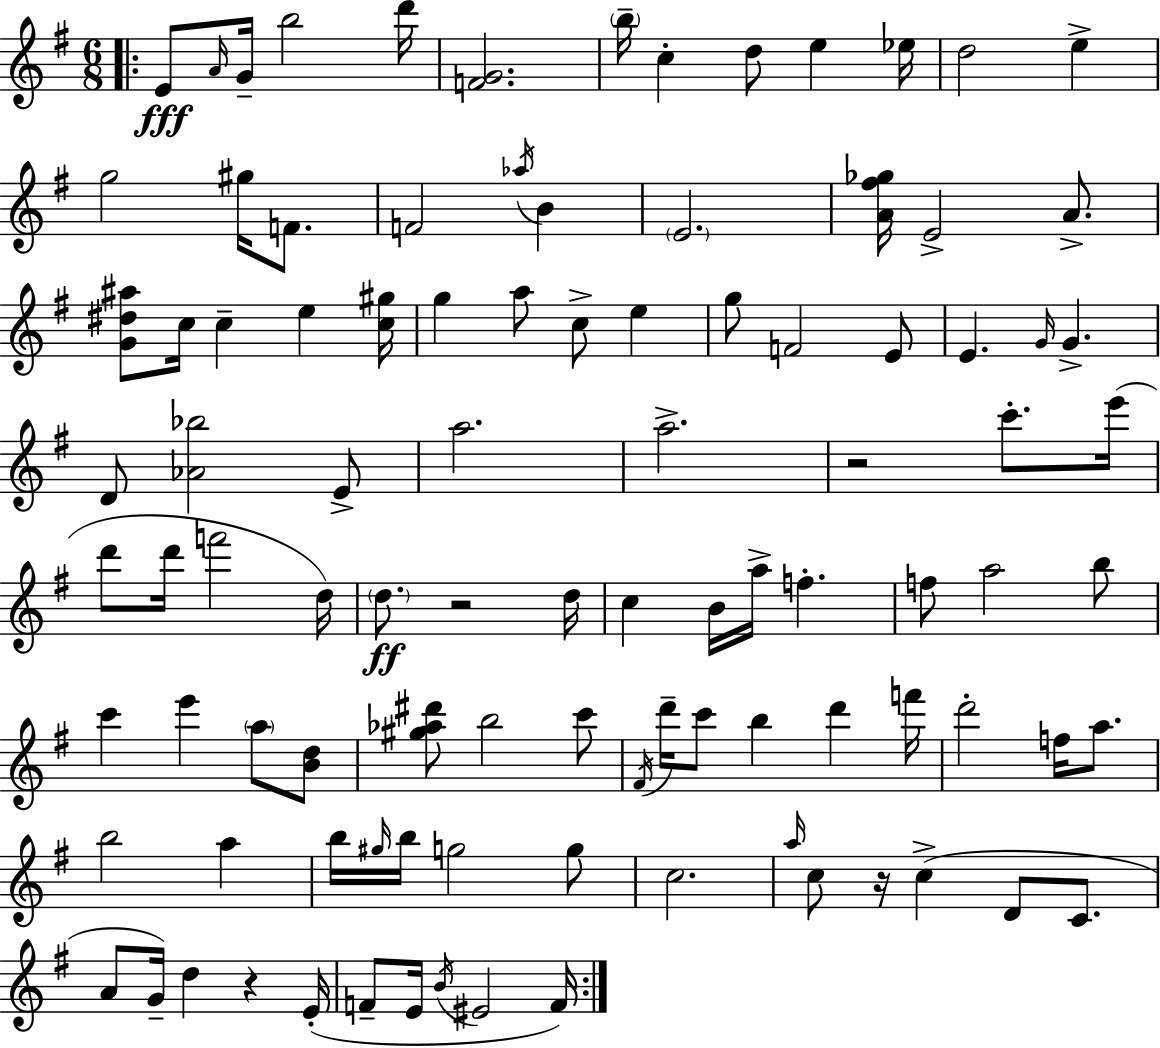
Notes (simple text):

E4/e {A4/s} G4/s B5/h D6/s [F4,G4]/h. B5/s C5/q D5/e E5/q Eb5/s D5/h E5/q G5/h G#5/s F4/e. F4/h {Ab5/s} B4/q E4/h. [A4,F#5,Gb5]/s E4/h A4/e. [G4,D#5,A#5]/e C5/s C5/q E5/q [C5,G#5]/s G5/q A5/e C5/e E5/q G5/e F4/h E4/e E4/q. {G4/s} G4/q. D4/e [Ab4,Bb5]/h E4/e A5/h. A5/h. R/h C6/e. E6/s D6/e D6/s F6/h D5/s D5/e. R/h D5/s C5/q B4/s A5/s F5/q. F5/e A5/h B5/e C6/q E6/q A5/e [B4,D5]/e [G#5,Ab5,D#6]/e B5/h C6/e {F#4/s} D6/s C6/e B5/q D6/q F6/s D6/h F5/s A5/e. B5/h A5/q B5/s {G#5/s} B5/s G5/h G5/e C5/h. {A5/s} C5/e R/s C5/q D4/e C4/e. A4/e G4/s D5/q R/q E4/s F4/e E4/s {B4/s} E#4/h F4/s